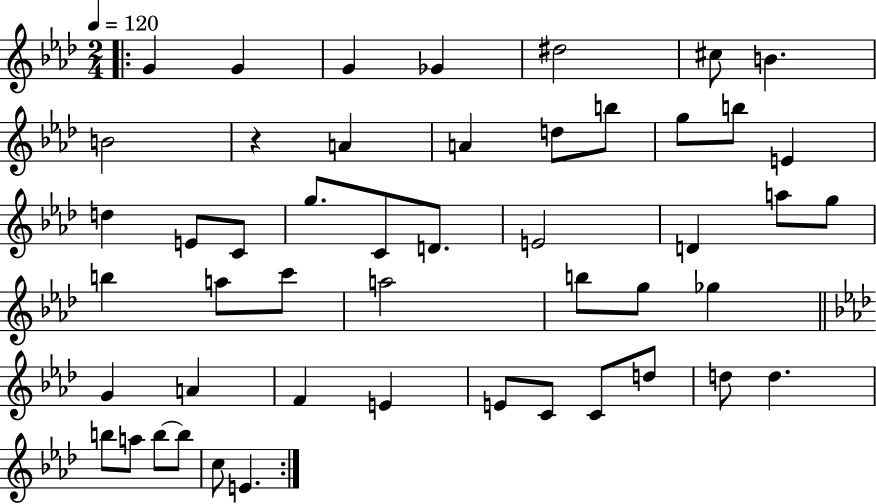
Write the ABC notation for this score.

X:1
T:
M:2/4
L:1/8
Q:1/4=120
K:Ab
|: G2 G2 | G2 _G2 | ^d4 | ^c =B3 |
=B4 | z2 =A2 | =A2 =d =b | g =b =E2 |
=d2 =E C | g3/2 C =D3/2 | =E4 | =D2 =a g |
=b2 =a c' | =a4 | =b g _g2 ||
K:Ab
G2 =A2 | F2 =E2 | =E C C =d | =d =d3 |
=b =a =b- =b | c =E3 :|